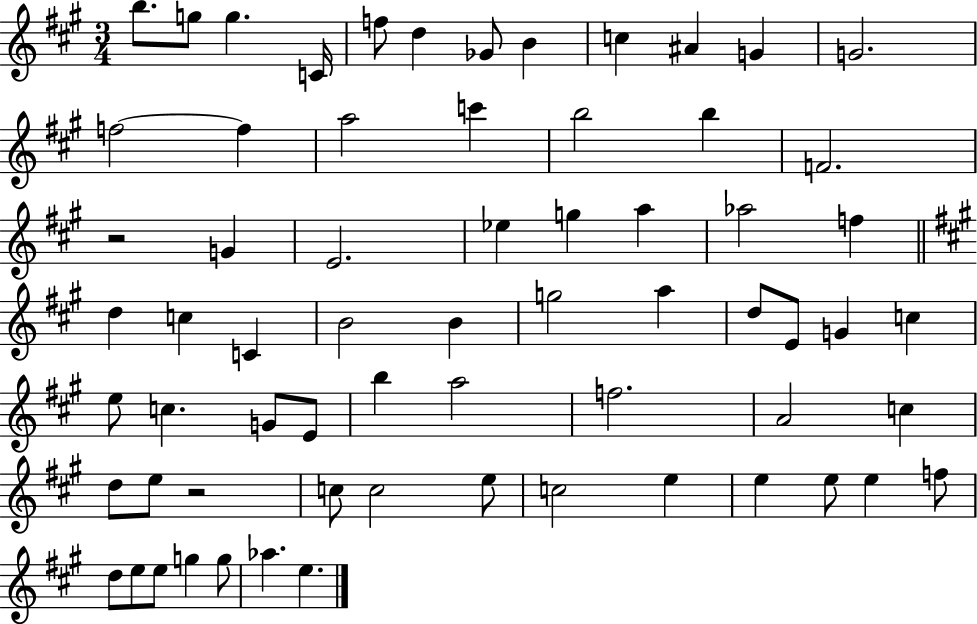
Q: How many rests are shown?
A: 2